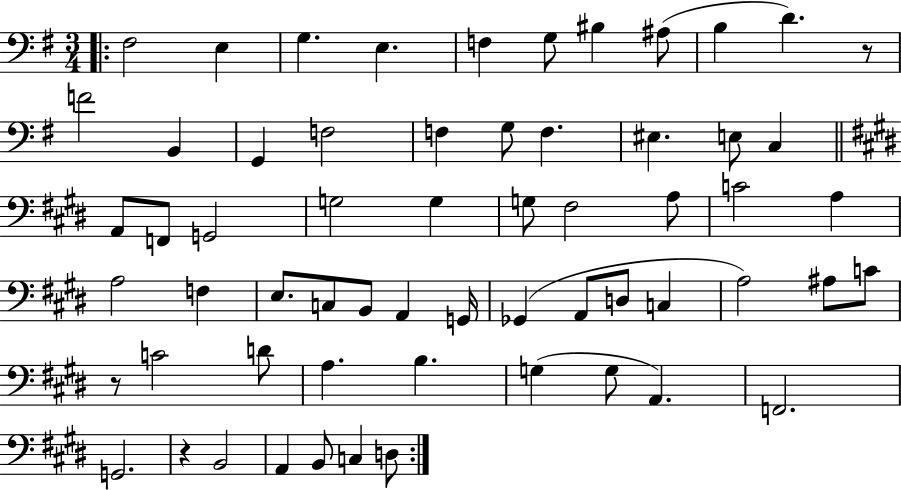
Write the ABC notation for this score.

X:1
T:
M:3/4
L:1/8
K:G clef=bass
|: F,4 E,2 | G,3 E,3 | =F,2 G, ^B,2 (^A, | B,2 D3) z |
=F4 B,,2 | G,,2 =F,4 | =F,2 G, =F,3 | ^E,3 =E, C,2 ||
K:E clef=bass
A,, =F,, =G,,4 | =G,4 =G,2 | =G, F,4 A, | =C4 A,2 |
A,4 =F,2 | E,3/2 =C, B,, A,,2 =G,,/2 | (_G,,2 A,, =D, =C,2 | A,4) ^A, =C |
z =C4 =D | A,3 B,3 | (=G,2 =G, A,,3) | =F,,6 |
=G,,6 | z2 B,,4 | A,,2 B,, =C,2 =D, :|